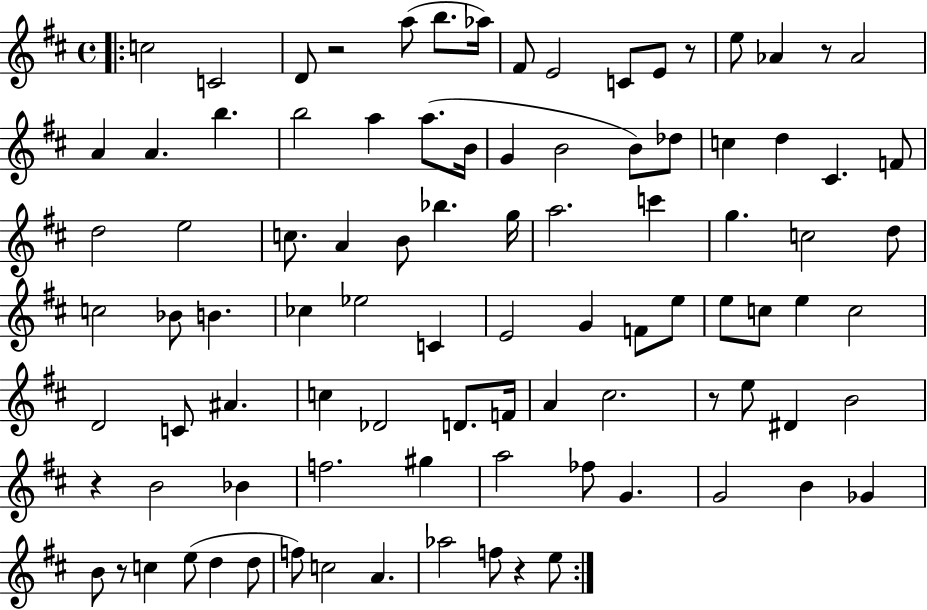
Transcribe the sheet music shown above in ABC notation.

X:1
T:
M:C
L:1/8
K:D
|: =c4 =C4 | D z4 (a b3/2 _a/2) | F E4 =C E z | e _A2 z _A4 |
A2 A3 b3 | b4 a2 (a3/2 B/2 | G2 B4 B) _d | =c2 d2 ^C3 =F |
d4 e4 | =c3/2 A2 B _b3 g/2 | a6 =c'2 | g3 =c4 d |
=c4 _B =B3 | _c2 _e4 =C2 | E4 G2 =F e | e =c e2 =c4 |
D4 =C ^A3 | =c2 _D4 =D3/2 =F/2 | A2 c6 | z e ^D2 B4 |
z2 B4 _B2 | =f6 ^g2 | a4 _f G3 | G4 B2 _G2 |
B z =c2 (e d2 d | =f) =c4 A3 | _a4 =f z2 e :|